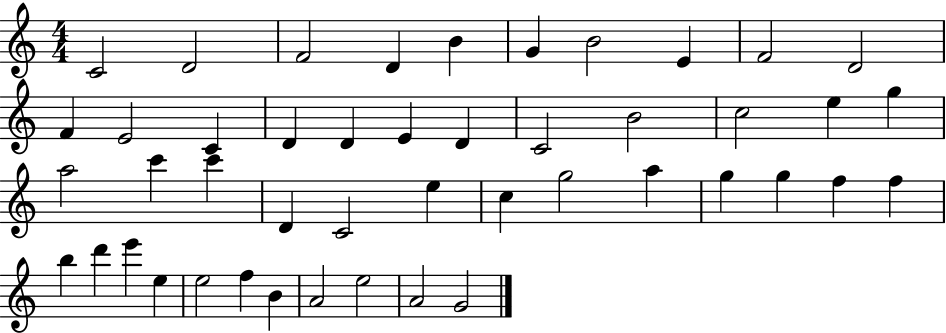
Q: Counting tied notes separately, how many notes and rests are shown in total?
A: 46